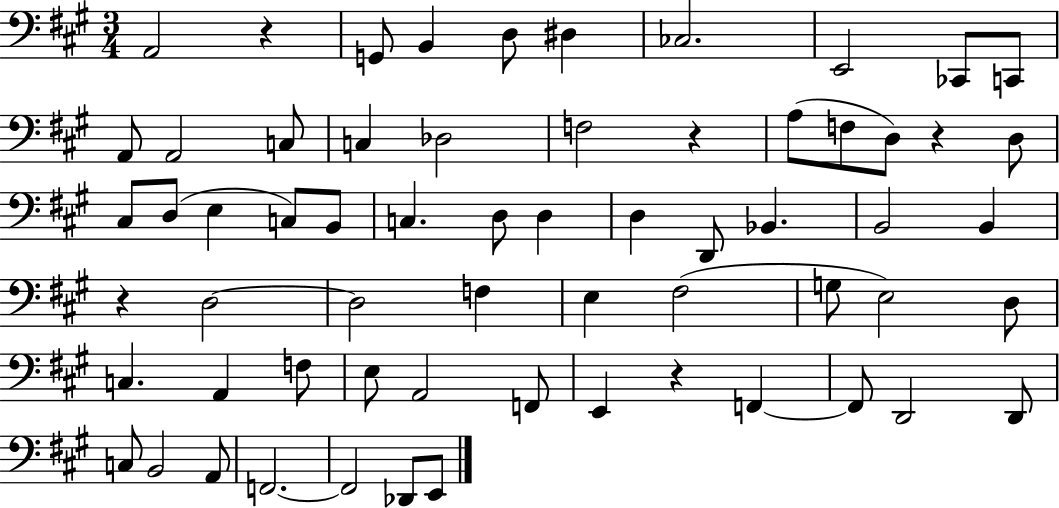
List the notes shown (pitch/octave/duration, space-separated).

A2/h R/q G2/e B2/q D3/e D#3/q Cb3/h. E2/h Cb2/e C2/e A2/e A2/h C3/e C3/q Db3/h F3/h R/q A3/e F3/e D3/e R/q D3/e C#3/e D3/e E3/q C3/e B2/e C3/q. D3/e D3/q D3/q D2/e Bb2/q. B2/h B2/q R/q D3/h D3/h F3/q E3/q F#3/h G3/e E3/h D3/e C3/q. A2/q F3/e E3/e A2/h F2/e E2/q R/q F2/q F2/e D2/h D2/e C3/e B2/h A2/e F2/h. F2/h Db2/e E2/e